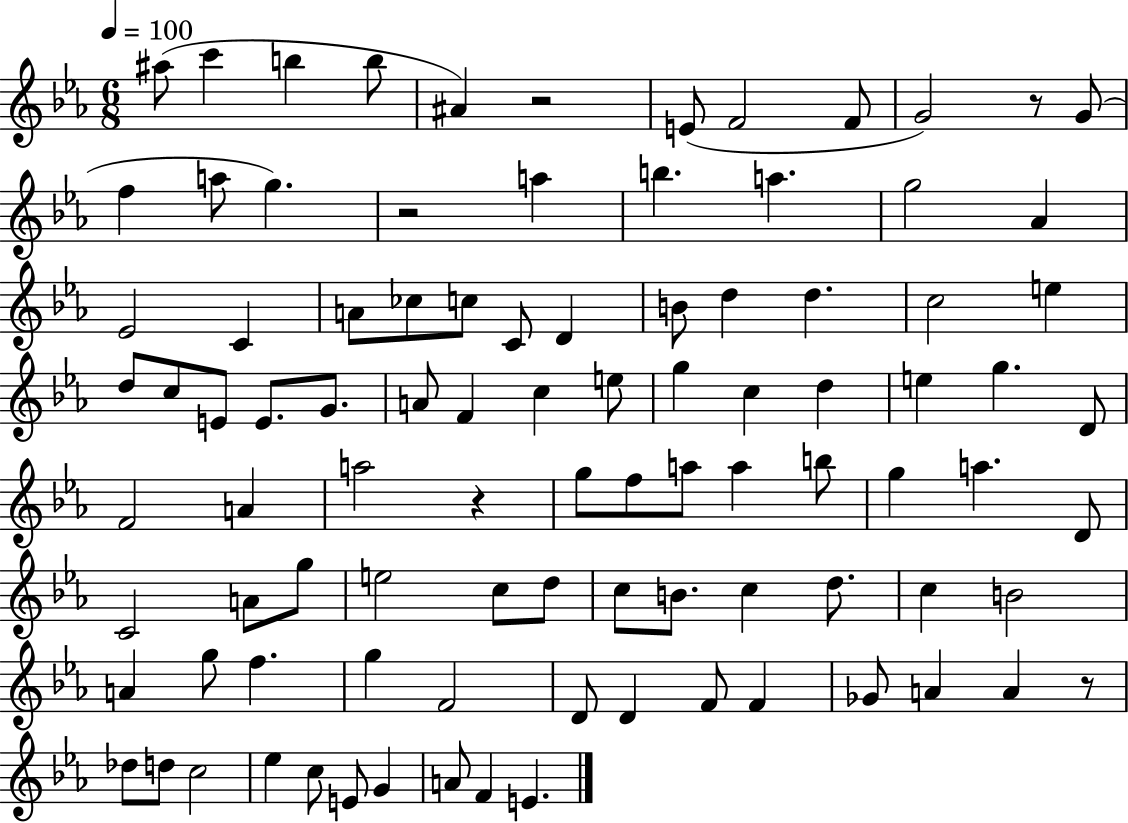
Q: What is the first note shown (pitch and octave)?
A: A#5